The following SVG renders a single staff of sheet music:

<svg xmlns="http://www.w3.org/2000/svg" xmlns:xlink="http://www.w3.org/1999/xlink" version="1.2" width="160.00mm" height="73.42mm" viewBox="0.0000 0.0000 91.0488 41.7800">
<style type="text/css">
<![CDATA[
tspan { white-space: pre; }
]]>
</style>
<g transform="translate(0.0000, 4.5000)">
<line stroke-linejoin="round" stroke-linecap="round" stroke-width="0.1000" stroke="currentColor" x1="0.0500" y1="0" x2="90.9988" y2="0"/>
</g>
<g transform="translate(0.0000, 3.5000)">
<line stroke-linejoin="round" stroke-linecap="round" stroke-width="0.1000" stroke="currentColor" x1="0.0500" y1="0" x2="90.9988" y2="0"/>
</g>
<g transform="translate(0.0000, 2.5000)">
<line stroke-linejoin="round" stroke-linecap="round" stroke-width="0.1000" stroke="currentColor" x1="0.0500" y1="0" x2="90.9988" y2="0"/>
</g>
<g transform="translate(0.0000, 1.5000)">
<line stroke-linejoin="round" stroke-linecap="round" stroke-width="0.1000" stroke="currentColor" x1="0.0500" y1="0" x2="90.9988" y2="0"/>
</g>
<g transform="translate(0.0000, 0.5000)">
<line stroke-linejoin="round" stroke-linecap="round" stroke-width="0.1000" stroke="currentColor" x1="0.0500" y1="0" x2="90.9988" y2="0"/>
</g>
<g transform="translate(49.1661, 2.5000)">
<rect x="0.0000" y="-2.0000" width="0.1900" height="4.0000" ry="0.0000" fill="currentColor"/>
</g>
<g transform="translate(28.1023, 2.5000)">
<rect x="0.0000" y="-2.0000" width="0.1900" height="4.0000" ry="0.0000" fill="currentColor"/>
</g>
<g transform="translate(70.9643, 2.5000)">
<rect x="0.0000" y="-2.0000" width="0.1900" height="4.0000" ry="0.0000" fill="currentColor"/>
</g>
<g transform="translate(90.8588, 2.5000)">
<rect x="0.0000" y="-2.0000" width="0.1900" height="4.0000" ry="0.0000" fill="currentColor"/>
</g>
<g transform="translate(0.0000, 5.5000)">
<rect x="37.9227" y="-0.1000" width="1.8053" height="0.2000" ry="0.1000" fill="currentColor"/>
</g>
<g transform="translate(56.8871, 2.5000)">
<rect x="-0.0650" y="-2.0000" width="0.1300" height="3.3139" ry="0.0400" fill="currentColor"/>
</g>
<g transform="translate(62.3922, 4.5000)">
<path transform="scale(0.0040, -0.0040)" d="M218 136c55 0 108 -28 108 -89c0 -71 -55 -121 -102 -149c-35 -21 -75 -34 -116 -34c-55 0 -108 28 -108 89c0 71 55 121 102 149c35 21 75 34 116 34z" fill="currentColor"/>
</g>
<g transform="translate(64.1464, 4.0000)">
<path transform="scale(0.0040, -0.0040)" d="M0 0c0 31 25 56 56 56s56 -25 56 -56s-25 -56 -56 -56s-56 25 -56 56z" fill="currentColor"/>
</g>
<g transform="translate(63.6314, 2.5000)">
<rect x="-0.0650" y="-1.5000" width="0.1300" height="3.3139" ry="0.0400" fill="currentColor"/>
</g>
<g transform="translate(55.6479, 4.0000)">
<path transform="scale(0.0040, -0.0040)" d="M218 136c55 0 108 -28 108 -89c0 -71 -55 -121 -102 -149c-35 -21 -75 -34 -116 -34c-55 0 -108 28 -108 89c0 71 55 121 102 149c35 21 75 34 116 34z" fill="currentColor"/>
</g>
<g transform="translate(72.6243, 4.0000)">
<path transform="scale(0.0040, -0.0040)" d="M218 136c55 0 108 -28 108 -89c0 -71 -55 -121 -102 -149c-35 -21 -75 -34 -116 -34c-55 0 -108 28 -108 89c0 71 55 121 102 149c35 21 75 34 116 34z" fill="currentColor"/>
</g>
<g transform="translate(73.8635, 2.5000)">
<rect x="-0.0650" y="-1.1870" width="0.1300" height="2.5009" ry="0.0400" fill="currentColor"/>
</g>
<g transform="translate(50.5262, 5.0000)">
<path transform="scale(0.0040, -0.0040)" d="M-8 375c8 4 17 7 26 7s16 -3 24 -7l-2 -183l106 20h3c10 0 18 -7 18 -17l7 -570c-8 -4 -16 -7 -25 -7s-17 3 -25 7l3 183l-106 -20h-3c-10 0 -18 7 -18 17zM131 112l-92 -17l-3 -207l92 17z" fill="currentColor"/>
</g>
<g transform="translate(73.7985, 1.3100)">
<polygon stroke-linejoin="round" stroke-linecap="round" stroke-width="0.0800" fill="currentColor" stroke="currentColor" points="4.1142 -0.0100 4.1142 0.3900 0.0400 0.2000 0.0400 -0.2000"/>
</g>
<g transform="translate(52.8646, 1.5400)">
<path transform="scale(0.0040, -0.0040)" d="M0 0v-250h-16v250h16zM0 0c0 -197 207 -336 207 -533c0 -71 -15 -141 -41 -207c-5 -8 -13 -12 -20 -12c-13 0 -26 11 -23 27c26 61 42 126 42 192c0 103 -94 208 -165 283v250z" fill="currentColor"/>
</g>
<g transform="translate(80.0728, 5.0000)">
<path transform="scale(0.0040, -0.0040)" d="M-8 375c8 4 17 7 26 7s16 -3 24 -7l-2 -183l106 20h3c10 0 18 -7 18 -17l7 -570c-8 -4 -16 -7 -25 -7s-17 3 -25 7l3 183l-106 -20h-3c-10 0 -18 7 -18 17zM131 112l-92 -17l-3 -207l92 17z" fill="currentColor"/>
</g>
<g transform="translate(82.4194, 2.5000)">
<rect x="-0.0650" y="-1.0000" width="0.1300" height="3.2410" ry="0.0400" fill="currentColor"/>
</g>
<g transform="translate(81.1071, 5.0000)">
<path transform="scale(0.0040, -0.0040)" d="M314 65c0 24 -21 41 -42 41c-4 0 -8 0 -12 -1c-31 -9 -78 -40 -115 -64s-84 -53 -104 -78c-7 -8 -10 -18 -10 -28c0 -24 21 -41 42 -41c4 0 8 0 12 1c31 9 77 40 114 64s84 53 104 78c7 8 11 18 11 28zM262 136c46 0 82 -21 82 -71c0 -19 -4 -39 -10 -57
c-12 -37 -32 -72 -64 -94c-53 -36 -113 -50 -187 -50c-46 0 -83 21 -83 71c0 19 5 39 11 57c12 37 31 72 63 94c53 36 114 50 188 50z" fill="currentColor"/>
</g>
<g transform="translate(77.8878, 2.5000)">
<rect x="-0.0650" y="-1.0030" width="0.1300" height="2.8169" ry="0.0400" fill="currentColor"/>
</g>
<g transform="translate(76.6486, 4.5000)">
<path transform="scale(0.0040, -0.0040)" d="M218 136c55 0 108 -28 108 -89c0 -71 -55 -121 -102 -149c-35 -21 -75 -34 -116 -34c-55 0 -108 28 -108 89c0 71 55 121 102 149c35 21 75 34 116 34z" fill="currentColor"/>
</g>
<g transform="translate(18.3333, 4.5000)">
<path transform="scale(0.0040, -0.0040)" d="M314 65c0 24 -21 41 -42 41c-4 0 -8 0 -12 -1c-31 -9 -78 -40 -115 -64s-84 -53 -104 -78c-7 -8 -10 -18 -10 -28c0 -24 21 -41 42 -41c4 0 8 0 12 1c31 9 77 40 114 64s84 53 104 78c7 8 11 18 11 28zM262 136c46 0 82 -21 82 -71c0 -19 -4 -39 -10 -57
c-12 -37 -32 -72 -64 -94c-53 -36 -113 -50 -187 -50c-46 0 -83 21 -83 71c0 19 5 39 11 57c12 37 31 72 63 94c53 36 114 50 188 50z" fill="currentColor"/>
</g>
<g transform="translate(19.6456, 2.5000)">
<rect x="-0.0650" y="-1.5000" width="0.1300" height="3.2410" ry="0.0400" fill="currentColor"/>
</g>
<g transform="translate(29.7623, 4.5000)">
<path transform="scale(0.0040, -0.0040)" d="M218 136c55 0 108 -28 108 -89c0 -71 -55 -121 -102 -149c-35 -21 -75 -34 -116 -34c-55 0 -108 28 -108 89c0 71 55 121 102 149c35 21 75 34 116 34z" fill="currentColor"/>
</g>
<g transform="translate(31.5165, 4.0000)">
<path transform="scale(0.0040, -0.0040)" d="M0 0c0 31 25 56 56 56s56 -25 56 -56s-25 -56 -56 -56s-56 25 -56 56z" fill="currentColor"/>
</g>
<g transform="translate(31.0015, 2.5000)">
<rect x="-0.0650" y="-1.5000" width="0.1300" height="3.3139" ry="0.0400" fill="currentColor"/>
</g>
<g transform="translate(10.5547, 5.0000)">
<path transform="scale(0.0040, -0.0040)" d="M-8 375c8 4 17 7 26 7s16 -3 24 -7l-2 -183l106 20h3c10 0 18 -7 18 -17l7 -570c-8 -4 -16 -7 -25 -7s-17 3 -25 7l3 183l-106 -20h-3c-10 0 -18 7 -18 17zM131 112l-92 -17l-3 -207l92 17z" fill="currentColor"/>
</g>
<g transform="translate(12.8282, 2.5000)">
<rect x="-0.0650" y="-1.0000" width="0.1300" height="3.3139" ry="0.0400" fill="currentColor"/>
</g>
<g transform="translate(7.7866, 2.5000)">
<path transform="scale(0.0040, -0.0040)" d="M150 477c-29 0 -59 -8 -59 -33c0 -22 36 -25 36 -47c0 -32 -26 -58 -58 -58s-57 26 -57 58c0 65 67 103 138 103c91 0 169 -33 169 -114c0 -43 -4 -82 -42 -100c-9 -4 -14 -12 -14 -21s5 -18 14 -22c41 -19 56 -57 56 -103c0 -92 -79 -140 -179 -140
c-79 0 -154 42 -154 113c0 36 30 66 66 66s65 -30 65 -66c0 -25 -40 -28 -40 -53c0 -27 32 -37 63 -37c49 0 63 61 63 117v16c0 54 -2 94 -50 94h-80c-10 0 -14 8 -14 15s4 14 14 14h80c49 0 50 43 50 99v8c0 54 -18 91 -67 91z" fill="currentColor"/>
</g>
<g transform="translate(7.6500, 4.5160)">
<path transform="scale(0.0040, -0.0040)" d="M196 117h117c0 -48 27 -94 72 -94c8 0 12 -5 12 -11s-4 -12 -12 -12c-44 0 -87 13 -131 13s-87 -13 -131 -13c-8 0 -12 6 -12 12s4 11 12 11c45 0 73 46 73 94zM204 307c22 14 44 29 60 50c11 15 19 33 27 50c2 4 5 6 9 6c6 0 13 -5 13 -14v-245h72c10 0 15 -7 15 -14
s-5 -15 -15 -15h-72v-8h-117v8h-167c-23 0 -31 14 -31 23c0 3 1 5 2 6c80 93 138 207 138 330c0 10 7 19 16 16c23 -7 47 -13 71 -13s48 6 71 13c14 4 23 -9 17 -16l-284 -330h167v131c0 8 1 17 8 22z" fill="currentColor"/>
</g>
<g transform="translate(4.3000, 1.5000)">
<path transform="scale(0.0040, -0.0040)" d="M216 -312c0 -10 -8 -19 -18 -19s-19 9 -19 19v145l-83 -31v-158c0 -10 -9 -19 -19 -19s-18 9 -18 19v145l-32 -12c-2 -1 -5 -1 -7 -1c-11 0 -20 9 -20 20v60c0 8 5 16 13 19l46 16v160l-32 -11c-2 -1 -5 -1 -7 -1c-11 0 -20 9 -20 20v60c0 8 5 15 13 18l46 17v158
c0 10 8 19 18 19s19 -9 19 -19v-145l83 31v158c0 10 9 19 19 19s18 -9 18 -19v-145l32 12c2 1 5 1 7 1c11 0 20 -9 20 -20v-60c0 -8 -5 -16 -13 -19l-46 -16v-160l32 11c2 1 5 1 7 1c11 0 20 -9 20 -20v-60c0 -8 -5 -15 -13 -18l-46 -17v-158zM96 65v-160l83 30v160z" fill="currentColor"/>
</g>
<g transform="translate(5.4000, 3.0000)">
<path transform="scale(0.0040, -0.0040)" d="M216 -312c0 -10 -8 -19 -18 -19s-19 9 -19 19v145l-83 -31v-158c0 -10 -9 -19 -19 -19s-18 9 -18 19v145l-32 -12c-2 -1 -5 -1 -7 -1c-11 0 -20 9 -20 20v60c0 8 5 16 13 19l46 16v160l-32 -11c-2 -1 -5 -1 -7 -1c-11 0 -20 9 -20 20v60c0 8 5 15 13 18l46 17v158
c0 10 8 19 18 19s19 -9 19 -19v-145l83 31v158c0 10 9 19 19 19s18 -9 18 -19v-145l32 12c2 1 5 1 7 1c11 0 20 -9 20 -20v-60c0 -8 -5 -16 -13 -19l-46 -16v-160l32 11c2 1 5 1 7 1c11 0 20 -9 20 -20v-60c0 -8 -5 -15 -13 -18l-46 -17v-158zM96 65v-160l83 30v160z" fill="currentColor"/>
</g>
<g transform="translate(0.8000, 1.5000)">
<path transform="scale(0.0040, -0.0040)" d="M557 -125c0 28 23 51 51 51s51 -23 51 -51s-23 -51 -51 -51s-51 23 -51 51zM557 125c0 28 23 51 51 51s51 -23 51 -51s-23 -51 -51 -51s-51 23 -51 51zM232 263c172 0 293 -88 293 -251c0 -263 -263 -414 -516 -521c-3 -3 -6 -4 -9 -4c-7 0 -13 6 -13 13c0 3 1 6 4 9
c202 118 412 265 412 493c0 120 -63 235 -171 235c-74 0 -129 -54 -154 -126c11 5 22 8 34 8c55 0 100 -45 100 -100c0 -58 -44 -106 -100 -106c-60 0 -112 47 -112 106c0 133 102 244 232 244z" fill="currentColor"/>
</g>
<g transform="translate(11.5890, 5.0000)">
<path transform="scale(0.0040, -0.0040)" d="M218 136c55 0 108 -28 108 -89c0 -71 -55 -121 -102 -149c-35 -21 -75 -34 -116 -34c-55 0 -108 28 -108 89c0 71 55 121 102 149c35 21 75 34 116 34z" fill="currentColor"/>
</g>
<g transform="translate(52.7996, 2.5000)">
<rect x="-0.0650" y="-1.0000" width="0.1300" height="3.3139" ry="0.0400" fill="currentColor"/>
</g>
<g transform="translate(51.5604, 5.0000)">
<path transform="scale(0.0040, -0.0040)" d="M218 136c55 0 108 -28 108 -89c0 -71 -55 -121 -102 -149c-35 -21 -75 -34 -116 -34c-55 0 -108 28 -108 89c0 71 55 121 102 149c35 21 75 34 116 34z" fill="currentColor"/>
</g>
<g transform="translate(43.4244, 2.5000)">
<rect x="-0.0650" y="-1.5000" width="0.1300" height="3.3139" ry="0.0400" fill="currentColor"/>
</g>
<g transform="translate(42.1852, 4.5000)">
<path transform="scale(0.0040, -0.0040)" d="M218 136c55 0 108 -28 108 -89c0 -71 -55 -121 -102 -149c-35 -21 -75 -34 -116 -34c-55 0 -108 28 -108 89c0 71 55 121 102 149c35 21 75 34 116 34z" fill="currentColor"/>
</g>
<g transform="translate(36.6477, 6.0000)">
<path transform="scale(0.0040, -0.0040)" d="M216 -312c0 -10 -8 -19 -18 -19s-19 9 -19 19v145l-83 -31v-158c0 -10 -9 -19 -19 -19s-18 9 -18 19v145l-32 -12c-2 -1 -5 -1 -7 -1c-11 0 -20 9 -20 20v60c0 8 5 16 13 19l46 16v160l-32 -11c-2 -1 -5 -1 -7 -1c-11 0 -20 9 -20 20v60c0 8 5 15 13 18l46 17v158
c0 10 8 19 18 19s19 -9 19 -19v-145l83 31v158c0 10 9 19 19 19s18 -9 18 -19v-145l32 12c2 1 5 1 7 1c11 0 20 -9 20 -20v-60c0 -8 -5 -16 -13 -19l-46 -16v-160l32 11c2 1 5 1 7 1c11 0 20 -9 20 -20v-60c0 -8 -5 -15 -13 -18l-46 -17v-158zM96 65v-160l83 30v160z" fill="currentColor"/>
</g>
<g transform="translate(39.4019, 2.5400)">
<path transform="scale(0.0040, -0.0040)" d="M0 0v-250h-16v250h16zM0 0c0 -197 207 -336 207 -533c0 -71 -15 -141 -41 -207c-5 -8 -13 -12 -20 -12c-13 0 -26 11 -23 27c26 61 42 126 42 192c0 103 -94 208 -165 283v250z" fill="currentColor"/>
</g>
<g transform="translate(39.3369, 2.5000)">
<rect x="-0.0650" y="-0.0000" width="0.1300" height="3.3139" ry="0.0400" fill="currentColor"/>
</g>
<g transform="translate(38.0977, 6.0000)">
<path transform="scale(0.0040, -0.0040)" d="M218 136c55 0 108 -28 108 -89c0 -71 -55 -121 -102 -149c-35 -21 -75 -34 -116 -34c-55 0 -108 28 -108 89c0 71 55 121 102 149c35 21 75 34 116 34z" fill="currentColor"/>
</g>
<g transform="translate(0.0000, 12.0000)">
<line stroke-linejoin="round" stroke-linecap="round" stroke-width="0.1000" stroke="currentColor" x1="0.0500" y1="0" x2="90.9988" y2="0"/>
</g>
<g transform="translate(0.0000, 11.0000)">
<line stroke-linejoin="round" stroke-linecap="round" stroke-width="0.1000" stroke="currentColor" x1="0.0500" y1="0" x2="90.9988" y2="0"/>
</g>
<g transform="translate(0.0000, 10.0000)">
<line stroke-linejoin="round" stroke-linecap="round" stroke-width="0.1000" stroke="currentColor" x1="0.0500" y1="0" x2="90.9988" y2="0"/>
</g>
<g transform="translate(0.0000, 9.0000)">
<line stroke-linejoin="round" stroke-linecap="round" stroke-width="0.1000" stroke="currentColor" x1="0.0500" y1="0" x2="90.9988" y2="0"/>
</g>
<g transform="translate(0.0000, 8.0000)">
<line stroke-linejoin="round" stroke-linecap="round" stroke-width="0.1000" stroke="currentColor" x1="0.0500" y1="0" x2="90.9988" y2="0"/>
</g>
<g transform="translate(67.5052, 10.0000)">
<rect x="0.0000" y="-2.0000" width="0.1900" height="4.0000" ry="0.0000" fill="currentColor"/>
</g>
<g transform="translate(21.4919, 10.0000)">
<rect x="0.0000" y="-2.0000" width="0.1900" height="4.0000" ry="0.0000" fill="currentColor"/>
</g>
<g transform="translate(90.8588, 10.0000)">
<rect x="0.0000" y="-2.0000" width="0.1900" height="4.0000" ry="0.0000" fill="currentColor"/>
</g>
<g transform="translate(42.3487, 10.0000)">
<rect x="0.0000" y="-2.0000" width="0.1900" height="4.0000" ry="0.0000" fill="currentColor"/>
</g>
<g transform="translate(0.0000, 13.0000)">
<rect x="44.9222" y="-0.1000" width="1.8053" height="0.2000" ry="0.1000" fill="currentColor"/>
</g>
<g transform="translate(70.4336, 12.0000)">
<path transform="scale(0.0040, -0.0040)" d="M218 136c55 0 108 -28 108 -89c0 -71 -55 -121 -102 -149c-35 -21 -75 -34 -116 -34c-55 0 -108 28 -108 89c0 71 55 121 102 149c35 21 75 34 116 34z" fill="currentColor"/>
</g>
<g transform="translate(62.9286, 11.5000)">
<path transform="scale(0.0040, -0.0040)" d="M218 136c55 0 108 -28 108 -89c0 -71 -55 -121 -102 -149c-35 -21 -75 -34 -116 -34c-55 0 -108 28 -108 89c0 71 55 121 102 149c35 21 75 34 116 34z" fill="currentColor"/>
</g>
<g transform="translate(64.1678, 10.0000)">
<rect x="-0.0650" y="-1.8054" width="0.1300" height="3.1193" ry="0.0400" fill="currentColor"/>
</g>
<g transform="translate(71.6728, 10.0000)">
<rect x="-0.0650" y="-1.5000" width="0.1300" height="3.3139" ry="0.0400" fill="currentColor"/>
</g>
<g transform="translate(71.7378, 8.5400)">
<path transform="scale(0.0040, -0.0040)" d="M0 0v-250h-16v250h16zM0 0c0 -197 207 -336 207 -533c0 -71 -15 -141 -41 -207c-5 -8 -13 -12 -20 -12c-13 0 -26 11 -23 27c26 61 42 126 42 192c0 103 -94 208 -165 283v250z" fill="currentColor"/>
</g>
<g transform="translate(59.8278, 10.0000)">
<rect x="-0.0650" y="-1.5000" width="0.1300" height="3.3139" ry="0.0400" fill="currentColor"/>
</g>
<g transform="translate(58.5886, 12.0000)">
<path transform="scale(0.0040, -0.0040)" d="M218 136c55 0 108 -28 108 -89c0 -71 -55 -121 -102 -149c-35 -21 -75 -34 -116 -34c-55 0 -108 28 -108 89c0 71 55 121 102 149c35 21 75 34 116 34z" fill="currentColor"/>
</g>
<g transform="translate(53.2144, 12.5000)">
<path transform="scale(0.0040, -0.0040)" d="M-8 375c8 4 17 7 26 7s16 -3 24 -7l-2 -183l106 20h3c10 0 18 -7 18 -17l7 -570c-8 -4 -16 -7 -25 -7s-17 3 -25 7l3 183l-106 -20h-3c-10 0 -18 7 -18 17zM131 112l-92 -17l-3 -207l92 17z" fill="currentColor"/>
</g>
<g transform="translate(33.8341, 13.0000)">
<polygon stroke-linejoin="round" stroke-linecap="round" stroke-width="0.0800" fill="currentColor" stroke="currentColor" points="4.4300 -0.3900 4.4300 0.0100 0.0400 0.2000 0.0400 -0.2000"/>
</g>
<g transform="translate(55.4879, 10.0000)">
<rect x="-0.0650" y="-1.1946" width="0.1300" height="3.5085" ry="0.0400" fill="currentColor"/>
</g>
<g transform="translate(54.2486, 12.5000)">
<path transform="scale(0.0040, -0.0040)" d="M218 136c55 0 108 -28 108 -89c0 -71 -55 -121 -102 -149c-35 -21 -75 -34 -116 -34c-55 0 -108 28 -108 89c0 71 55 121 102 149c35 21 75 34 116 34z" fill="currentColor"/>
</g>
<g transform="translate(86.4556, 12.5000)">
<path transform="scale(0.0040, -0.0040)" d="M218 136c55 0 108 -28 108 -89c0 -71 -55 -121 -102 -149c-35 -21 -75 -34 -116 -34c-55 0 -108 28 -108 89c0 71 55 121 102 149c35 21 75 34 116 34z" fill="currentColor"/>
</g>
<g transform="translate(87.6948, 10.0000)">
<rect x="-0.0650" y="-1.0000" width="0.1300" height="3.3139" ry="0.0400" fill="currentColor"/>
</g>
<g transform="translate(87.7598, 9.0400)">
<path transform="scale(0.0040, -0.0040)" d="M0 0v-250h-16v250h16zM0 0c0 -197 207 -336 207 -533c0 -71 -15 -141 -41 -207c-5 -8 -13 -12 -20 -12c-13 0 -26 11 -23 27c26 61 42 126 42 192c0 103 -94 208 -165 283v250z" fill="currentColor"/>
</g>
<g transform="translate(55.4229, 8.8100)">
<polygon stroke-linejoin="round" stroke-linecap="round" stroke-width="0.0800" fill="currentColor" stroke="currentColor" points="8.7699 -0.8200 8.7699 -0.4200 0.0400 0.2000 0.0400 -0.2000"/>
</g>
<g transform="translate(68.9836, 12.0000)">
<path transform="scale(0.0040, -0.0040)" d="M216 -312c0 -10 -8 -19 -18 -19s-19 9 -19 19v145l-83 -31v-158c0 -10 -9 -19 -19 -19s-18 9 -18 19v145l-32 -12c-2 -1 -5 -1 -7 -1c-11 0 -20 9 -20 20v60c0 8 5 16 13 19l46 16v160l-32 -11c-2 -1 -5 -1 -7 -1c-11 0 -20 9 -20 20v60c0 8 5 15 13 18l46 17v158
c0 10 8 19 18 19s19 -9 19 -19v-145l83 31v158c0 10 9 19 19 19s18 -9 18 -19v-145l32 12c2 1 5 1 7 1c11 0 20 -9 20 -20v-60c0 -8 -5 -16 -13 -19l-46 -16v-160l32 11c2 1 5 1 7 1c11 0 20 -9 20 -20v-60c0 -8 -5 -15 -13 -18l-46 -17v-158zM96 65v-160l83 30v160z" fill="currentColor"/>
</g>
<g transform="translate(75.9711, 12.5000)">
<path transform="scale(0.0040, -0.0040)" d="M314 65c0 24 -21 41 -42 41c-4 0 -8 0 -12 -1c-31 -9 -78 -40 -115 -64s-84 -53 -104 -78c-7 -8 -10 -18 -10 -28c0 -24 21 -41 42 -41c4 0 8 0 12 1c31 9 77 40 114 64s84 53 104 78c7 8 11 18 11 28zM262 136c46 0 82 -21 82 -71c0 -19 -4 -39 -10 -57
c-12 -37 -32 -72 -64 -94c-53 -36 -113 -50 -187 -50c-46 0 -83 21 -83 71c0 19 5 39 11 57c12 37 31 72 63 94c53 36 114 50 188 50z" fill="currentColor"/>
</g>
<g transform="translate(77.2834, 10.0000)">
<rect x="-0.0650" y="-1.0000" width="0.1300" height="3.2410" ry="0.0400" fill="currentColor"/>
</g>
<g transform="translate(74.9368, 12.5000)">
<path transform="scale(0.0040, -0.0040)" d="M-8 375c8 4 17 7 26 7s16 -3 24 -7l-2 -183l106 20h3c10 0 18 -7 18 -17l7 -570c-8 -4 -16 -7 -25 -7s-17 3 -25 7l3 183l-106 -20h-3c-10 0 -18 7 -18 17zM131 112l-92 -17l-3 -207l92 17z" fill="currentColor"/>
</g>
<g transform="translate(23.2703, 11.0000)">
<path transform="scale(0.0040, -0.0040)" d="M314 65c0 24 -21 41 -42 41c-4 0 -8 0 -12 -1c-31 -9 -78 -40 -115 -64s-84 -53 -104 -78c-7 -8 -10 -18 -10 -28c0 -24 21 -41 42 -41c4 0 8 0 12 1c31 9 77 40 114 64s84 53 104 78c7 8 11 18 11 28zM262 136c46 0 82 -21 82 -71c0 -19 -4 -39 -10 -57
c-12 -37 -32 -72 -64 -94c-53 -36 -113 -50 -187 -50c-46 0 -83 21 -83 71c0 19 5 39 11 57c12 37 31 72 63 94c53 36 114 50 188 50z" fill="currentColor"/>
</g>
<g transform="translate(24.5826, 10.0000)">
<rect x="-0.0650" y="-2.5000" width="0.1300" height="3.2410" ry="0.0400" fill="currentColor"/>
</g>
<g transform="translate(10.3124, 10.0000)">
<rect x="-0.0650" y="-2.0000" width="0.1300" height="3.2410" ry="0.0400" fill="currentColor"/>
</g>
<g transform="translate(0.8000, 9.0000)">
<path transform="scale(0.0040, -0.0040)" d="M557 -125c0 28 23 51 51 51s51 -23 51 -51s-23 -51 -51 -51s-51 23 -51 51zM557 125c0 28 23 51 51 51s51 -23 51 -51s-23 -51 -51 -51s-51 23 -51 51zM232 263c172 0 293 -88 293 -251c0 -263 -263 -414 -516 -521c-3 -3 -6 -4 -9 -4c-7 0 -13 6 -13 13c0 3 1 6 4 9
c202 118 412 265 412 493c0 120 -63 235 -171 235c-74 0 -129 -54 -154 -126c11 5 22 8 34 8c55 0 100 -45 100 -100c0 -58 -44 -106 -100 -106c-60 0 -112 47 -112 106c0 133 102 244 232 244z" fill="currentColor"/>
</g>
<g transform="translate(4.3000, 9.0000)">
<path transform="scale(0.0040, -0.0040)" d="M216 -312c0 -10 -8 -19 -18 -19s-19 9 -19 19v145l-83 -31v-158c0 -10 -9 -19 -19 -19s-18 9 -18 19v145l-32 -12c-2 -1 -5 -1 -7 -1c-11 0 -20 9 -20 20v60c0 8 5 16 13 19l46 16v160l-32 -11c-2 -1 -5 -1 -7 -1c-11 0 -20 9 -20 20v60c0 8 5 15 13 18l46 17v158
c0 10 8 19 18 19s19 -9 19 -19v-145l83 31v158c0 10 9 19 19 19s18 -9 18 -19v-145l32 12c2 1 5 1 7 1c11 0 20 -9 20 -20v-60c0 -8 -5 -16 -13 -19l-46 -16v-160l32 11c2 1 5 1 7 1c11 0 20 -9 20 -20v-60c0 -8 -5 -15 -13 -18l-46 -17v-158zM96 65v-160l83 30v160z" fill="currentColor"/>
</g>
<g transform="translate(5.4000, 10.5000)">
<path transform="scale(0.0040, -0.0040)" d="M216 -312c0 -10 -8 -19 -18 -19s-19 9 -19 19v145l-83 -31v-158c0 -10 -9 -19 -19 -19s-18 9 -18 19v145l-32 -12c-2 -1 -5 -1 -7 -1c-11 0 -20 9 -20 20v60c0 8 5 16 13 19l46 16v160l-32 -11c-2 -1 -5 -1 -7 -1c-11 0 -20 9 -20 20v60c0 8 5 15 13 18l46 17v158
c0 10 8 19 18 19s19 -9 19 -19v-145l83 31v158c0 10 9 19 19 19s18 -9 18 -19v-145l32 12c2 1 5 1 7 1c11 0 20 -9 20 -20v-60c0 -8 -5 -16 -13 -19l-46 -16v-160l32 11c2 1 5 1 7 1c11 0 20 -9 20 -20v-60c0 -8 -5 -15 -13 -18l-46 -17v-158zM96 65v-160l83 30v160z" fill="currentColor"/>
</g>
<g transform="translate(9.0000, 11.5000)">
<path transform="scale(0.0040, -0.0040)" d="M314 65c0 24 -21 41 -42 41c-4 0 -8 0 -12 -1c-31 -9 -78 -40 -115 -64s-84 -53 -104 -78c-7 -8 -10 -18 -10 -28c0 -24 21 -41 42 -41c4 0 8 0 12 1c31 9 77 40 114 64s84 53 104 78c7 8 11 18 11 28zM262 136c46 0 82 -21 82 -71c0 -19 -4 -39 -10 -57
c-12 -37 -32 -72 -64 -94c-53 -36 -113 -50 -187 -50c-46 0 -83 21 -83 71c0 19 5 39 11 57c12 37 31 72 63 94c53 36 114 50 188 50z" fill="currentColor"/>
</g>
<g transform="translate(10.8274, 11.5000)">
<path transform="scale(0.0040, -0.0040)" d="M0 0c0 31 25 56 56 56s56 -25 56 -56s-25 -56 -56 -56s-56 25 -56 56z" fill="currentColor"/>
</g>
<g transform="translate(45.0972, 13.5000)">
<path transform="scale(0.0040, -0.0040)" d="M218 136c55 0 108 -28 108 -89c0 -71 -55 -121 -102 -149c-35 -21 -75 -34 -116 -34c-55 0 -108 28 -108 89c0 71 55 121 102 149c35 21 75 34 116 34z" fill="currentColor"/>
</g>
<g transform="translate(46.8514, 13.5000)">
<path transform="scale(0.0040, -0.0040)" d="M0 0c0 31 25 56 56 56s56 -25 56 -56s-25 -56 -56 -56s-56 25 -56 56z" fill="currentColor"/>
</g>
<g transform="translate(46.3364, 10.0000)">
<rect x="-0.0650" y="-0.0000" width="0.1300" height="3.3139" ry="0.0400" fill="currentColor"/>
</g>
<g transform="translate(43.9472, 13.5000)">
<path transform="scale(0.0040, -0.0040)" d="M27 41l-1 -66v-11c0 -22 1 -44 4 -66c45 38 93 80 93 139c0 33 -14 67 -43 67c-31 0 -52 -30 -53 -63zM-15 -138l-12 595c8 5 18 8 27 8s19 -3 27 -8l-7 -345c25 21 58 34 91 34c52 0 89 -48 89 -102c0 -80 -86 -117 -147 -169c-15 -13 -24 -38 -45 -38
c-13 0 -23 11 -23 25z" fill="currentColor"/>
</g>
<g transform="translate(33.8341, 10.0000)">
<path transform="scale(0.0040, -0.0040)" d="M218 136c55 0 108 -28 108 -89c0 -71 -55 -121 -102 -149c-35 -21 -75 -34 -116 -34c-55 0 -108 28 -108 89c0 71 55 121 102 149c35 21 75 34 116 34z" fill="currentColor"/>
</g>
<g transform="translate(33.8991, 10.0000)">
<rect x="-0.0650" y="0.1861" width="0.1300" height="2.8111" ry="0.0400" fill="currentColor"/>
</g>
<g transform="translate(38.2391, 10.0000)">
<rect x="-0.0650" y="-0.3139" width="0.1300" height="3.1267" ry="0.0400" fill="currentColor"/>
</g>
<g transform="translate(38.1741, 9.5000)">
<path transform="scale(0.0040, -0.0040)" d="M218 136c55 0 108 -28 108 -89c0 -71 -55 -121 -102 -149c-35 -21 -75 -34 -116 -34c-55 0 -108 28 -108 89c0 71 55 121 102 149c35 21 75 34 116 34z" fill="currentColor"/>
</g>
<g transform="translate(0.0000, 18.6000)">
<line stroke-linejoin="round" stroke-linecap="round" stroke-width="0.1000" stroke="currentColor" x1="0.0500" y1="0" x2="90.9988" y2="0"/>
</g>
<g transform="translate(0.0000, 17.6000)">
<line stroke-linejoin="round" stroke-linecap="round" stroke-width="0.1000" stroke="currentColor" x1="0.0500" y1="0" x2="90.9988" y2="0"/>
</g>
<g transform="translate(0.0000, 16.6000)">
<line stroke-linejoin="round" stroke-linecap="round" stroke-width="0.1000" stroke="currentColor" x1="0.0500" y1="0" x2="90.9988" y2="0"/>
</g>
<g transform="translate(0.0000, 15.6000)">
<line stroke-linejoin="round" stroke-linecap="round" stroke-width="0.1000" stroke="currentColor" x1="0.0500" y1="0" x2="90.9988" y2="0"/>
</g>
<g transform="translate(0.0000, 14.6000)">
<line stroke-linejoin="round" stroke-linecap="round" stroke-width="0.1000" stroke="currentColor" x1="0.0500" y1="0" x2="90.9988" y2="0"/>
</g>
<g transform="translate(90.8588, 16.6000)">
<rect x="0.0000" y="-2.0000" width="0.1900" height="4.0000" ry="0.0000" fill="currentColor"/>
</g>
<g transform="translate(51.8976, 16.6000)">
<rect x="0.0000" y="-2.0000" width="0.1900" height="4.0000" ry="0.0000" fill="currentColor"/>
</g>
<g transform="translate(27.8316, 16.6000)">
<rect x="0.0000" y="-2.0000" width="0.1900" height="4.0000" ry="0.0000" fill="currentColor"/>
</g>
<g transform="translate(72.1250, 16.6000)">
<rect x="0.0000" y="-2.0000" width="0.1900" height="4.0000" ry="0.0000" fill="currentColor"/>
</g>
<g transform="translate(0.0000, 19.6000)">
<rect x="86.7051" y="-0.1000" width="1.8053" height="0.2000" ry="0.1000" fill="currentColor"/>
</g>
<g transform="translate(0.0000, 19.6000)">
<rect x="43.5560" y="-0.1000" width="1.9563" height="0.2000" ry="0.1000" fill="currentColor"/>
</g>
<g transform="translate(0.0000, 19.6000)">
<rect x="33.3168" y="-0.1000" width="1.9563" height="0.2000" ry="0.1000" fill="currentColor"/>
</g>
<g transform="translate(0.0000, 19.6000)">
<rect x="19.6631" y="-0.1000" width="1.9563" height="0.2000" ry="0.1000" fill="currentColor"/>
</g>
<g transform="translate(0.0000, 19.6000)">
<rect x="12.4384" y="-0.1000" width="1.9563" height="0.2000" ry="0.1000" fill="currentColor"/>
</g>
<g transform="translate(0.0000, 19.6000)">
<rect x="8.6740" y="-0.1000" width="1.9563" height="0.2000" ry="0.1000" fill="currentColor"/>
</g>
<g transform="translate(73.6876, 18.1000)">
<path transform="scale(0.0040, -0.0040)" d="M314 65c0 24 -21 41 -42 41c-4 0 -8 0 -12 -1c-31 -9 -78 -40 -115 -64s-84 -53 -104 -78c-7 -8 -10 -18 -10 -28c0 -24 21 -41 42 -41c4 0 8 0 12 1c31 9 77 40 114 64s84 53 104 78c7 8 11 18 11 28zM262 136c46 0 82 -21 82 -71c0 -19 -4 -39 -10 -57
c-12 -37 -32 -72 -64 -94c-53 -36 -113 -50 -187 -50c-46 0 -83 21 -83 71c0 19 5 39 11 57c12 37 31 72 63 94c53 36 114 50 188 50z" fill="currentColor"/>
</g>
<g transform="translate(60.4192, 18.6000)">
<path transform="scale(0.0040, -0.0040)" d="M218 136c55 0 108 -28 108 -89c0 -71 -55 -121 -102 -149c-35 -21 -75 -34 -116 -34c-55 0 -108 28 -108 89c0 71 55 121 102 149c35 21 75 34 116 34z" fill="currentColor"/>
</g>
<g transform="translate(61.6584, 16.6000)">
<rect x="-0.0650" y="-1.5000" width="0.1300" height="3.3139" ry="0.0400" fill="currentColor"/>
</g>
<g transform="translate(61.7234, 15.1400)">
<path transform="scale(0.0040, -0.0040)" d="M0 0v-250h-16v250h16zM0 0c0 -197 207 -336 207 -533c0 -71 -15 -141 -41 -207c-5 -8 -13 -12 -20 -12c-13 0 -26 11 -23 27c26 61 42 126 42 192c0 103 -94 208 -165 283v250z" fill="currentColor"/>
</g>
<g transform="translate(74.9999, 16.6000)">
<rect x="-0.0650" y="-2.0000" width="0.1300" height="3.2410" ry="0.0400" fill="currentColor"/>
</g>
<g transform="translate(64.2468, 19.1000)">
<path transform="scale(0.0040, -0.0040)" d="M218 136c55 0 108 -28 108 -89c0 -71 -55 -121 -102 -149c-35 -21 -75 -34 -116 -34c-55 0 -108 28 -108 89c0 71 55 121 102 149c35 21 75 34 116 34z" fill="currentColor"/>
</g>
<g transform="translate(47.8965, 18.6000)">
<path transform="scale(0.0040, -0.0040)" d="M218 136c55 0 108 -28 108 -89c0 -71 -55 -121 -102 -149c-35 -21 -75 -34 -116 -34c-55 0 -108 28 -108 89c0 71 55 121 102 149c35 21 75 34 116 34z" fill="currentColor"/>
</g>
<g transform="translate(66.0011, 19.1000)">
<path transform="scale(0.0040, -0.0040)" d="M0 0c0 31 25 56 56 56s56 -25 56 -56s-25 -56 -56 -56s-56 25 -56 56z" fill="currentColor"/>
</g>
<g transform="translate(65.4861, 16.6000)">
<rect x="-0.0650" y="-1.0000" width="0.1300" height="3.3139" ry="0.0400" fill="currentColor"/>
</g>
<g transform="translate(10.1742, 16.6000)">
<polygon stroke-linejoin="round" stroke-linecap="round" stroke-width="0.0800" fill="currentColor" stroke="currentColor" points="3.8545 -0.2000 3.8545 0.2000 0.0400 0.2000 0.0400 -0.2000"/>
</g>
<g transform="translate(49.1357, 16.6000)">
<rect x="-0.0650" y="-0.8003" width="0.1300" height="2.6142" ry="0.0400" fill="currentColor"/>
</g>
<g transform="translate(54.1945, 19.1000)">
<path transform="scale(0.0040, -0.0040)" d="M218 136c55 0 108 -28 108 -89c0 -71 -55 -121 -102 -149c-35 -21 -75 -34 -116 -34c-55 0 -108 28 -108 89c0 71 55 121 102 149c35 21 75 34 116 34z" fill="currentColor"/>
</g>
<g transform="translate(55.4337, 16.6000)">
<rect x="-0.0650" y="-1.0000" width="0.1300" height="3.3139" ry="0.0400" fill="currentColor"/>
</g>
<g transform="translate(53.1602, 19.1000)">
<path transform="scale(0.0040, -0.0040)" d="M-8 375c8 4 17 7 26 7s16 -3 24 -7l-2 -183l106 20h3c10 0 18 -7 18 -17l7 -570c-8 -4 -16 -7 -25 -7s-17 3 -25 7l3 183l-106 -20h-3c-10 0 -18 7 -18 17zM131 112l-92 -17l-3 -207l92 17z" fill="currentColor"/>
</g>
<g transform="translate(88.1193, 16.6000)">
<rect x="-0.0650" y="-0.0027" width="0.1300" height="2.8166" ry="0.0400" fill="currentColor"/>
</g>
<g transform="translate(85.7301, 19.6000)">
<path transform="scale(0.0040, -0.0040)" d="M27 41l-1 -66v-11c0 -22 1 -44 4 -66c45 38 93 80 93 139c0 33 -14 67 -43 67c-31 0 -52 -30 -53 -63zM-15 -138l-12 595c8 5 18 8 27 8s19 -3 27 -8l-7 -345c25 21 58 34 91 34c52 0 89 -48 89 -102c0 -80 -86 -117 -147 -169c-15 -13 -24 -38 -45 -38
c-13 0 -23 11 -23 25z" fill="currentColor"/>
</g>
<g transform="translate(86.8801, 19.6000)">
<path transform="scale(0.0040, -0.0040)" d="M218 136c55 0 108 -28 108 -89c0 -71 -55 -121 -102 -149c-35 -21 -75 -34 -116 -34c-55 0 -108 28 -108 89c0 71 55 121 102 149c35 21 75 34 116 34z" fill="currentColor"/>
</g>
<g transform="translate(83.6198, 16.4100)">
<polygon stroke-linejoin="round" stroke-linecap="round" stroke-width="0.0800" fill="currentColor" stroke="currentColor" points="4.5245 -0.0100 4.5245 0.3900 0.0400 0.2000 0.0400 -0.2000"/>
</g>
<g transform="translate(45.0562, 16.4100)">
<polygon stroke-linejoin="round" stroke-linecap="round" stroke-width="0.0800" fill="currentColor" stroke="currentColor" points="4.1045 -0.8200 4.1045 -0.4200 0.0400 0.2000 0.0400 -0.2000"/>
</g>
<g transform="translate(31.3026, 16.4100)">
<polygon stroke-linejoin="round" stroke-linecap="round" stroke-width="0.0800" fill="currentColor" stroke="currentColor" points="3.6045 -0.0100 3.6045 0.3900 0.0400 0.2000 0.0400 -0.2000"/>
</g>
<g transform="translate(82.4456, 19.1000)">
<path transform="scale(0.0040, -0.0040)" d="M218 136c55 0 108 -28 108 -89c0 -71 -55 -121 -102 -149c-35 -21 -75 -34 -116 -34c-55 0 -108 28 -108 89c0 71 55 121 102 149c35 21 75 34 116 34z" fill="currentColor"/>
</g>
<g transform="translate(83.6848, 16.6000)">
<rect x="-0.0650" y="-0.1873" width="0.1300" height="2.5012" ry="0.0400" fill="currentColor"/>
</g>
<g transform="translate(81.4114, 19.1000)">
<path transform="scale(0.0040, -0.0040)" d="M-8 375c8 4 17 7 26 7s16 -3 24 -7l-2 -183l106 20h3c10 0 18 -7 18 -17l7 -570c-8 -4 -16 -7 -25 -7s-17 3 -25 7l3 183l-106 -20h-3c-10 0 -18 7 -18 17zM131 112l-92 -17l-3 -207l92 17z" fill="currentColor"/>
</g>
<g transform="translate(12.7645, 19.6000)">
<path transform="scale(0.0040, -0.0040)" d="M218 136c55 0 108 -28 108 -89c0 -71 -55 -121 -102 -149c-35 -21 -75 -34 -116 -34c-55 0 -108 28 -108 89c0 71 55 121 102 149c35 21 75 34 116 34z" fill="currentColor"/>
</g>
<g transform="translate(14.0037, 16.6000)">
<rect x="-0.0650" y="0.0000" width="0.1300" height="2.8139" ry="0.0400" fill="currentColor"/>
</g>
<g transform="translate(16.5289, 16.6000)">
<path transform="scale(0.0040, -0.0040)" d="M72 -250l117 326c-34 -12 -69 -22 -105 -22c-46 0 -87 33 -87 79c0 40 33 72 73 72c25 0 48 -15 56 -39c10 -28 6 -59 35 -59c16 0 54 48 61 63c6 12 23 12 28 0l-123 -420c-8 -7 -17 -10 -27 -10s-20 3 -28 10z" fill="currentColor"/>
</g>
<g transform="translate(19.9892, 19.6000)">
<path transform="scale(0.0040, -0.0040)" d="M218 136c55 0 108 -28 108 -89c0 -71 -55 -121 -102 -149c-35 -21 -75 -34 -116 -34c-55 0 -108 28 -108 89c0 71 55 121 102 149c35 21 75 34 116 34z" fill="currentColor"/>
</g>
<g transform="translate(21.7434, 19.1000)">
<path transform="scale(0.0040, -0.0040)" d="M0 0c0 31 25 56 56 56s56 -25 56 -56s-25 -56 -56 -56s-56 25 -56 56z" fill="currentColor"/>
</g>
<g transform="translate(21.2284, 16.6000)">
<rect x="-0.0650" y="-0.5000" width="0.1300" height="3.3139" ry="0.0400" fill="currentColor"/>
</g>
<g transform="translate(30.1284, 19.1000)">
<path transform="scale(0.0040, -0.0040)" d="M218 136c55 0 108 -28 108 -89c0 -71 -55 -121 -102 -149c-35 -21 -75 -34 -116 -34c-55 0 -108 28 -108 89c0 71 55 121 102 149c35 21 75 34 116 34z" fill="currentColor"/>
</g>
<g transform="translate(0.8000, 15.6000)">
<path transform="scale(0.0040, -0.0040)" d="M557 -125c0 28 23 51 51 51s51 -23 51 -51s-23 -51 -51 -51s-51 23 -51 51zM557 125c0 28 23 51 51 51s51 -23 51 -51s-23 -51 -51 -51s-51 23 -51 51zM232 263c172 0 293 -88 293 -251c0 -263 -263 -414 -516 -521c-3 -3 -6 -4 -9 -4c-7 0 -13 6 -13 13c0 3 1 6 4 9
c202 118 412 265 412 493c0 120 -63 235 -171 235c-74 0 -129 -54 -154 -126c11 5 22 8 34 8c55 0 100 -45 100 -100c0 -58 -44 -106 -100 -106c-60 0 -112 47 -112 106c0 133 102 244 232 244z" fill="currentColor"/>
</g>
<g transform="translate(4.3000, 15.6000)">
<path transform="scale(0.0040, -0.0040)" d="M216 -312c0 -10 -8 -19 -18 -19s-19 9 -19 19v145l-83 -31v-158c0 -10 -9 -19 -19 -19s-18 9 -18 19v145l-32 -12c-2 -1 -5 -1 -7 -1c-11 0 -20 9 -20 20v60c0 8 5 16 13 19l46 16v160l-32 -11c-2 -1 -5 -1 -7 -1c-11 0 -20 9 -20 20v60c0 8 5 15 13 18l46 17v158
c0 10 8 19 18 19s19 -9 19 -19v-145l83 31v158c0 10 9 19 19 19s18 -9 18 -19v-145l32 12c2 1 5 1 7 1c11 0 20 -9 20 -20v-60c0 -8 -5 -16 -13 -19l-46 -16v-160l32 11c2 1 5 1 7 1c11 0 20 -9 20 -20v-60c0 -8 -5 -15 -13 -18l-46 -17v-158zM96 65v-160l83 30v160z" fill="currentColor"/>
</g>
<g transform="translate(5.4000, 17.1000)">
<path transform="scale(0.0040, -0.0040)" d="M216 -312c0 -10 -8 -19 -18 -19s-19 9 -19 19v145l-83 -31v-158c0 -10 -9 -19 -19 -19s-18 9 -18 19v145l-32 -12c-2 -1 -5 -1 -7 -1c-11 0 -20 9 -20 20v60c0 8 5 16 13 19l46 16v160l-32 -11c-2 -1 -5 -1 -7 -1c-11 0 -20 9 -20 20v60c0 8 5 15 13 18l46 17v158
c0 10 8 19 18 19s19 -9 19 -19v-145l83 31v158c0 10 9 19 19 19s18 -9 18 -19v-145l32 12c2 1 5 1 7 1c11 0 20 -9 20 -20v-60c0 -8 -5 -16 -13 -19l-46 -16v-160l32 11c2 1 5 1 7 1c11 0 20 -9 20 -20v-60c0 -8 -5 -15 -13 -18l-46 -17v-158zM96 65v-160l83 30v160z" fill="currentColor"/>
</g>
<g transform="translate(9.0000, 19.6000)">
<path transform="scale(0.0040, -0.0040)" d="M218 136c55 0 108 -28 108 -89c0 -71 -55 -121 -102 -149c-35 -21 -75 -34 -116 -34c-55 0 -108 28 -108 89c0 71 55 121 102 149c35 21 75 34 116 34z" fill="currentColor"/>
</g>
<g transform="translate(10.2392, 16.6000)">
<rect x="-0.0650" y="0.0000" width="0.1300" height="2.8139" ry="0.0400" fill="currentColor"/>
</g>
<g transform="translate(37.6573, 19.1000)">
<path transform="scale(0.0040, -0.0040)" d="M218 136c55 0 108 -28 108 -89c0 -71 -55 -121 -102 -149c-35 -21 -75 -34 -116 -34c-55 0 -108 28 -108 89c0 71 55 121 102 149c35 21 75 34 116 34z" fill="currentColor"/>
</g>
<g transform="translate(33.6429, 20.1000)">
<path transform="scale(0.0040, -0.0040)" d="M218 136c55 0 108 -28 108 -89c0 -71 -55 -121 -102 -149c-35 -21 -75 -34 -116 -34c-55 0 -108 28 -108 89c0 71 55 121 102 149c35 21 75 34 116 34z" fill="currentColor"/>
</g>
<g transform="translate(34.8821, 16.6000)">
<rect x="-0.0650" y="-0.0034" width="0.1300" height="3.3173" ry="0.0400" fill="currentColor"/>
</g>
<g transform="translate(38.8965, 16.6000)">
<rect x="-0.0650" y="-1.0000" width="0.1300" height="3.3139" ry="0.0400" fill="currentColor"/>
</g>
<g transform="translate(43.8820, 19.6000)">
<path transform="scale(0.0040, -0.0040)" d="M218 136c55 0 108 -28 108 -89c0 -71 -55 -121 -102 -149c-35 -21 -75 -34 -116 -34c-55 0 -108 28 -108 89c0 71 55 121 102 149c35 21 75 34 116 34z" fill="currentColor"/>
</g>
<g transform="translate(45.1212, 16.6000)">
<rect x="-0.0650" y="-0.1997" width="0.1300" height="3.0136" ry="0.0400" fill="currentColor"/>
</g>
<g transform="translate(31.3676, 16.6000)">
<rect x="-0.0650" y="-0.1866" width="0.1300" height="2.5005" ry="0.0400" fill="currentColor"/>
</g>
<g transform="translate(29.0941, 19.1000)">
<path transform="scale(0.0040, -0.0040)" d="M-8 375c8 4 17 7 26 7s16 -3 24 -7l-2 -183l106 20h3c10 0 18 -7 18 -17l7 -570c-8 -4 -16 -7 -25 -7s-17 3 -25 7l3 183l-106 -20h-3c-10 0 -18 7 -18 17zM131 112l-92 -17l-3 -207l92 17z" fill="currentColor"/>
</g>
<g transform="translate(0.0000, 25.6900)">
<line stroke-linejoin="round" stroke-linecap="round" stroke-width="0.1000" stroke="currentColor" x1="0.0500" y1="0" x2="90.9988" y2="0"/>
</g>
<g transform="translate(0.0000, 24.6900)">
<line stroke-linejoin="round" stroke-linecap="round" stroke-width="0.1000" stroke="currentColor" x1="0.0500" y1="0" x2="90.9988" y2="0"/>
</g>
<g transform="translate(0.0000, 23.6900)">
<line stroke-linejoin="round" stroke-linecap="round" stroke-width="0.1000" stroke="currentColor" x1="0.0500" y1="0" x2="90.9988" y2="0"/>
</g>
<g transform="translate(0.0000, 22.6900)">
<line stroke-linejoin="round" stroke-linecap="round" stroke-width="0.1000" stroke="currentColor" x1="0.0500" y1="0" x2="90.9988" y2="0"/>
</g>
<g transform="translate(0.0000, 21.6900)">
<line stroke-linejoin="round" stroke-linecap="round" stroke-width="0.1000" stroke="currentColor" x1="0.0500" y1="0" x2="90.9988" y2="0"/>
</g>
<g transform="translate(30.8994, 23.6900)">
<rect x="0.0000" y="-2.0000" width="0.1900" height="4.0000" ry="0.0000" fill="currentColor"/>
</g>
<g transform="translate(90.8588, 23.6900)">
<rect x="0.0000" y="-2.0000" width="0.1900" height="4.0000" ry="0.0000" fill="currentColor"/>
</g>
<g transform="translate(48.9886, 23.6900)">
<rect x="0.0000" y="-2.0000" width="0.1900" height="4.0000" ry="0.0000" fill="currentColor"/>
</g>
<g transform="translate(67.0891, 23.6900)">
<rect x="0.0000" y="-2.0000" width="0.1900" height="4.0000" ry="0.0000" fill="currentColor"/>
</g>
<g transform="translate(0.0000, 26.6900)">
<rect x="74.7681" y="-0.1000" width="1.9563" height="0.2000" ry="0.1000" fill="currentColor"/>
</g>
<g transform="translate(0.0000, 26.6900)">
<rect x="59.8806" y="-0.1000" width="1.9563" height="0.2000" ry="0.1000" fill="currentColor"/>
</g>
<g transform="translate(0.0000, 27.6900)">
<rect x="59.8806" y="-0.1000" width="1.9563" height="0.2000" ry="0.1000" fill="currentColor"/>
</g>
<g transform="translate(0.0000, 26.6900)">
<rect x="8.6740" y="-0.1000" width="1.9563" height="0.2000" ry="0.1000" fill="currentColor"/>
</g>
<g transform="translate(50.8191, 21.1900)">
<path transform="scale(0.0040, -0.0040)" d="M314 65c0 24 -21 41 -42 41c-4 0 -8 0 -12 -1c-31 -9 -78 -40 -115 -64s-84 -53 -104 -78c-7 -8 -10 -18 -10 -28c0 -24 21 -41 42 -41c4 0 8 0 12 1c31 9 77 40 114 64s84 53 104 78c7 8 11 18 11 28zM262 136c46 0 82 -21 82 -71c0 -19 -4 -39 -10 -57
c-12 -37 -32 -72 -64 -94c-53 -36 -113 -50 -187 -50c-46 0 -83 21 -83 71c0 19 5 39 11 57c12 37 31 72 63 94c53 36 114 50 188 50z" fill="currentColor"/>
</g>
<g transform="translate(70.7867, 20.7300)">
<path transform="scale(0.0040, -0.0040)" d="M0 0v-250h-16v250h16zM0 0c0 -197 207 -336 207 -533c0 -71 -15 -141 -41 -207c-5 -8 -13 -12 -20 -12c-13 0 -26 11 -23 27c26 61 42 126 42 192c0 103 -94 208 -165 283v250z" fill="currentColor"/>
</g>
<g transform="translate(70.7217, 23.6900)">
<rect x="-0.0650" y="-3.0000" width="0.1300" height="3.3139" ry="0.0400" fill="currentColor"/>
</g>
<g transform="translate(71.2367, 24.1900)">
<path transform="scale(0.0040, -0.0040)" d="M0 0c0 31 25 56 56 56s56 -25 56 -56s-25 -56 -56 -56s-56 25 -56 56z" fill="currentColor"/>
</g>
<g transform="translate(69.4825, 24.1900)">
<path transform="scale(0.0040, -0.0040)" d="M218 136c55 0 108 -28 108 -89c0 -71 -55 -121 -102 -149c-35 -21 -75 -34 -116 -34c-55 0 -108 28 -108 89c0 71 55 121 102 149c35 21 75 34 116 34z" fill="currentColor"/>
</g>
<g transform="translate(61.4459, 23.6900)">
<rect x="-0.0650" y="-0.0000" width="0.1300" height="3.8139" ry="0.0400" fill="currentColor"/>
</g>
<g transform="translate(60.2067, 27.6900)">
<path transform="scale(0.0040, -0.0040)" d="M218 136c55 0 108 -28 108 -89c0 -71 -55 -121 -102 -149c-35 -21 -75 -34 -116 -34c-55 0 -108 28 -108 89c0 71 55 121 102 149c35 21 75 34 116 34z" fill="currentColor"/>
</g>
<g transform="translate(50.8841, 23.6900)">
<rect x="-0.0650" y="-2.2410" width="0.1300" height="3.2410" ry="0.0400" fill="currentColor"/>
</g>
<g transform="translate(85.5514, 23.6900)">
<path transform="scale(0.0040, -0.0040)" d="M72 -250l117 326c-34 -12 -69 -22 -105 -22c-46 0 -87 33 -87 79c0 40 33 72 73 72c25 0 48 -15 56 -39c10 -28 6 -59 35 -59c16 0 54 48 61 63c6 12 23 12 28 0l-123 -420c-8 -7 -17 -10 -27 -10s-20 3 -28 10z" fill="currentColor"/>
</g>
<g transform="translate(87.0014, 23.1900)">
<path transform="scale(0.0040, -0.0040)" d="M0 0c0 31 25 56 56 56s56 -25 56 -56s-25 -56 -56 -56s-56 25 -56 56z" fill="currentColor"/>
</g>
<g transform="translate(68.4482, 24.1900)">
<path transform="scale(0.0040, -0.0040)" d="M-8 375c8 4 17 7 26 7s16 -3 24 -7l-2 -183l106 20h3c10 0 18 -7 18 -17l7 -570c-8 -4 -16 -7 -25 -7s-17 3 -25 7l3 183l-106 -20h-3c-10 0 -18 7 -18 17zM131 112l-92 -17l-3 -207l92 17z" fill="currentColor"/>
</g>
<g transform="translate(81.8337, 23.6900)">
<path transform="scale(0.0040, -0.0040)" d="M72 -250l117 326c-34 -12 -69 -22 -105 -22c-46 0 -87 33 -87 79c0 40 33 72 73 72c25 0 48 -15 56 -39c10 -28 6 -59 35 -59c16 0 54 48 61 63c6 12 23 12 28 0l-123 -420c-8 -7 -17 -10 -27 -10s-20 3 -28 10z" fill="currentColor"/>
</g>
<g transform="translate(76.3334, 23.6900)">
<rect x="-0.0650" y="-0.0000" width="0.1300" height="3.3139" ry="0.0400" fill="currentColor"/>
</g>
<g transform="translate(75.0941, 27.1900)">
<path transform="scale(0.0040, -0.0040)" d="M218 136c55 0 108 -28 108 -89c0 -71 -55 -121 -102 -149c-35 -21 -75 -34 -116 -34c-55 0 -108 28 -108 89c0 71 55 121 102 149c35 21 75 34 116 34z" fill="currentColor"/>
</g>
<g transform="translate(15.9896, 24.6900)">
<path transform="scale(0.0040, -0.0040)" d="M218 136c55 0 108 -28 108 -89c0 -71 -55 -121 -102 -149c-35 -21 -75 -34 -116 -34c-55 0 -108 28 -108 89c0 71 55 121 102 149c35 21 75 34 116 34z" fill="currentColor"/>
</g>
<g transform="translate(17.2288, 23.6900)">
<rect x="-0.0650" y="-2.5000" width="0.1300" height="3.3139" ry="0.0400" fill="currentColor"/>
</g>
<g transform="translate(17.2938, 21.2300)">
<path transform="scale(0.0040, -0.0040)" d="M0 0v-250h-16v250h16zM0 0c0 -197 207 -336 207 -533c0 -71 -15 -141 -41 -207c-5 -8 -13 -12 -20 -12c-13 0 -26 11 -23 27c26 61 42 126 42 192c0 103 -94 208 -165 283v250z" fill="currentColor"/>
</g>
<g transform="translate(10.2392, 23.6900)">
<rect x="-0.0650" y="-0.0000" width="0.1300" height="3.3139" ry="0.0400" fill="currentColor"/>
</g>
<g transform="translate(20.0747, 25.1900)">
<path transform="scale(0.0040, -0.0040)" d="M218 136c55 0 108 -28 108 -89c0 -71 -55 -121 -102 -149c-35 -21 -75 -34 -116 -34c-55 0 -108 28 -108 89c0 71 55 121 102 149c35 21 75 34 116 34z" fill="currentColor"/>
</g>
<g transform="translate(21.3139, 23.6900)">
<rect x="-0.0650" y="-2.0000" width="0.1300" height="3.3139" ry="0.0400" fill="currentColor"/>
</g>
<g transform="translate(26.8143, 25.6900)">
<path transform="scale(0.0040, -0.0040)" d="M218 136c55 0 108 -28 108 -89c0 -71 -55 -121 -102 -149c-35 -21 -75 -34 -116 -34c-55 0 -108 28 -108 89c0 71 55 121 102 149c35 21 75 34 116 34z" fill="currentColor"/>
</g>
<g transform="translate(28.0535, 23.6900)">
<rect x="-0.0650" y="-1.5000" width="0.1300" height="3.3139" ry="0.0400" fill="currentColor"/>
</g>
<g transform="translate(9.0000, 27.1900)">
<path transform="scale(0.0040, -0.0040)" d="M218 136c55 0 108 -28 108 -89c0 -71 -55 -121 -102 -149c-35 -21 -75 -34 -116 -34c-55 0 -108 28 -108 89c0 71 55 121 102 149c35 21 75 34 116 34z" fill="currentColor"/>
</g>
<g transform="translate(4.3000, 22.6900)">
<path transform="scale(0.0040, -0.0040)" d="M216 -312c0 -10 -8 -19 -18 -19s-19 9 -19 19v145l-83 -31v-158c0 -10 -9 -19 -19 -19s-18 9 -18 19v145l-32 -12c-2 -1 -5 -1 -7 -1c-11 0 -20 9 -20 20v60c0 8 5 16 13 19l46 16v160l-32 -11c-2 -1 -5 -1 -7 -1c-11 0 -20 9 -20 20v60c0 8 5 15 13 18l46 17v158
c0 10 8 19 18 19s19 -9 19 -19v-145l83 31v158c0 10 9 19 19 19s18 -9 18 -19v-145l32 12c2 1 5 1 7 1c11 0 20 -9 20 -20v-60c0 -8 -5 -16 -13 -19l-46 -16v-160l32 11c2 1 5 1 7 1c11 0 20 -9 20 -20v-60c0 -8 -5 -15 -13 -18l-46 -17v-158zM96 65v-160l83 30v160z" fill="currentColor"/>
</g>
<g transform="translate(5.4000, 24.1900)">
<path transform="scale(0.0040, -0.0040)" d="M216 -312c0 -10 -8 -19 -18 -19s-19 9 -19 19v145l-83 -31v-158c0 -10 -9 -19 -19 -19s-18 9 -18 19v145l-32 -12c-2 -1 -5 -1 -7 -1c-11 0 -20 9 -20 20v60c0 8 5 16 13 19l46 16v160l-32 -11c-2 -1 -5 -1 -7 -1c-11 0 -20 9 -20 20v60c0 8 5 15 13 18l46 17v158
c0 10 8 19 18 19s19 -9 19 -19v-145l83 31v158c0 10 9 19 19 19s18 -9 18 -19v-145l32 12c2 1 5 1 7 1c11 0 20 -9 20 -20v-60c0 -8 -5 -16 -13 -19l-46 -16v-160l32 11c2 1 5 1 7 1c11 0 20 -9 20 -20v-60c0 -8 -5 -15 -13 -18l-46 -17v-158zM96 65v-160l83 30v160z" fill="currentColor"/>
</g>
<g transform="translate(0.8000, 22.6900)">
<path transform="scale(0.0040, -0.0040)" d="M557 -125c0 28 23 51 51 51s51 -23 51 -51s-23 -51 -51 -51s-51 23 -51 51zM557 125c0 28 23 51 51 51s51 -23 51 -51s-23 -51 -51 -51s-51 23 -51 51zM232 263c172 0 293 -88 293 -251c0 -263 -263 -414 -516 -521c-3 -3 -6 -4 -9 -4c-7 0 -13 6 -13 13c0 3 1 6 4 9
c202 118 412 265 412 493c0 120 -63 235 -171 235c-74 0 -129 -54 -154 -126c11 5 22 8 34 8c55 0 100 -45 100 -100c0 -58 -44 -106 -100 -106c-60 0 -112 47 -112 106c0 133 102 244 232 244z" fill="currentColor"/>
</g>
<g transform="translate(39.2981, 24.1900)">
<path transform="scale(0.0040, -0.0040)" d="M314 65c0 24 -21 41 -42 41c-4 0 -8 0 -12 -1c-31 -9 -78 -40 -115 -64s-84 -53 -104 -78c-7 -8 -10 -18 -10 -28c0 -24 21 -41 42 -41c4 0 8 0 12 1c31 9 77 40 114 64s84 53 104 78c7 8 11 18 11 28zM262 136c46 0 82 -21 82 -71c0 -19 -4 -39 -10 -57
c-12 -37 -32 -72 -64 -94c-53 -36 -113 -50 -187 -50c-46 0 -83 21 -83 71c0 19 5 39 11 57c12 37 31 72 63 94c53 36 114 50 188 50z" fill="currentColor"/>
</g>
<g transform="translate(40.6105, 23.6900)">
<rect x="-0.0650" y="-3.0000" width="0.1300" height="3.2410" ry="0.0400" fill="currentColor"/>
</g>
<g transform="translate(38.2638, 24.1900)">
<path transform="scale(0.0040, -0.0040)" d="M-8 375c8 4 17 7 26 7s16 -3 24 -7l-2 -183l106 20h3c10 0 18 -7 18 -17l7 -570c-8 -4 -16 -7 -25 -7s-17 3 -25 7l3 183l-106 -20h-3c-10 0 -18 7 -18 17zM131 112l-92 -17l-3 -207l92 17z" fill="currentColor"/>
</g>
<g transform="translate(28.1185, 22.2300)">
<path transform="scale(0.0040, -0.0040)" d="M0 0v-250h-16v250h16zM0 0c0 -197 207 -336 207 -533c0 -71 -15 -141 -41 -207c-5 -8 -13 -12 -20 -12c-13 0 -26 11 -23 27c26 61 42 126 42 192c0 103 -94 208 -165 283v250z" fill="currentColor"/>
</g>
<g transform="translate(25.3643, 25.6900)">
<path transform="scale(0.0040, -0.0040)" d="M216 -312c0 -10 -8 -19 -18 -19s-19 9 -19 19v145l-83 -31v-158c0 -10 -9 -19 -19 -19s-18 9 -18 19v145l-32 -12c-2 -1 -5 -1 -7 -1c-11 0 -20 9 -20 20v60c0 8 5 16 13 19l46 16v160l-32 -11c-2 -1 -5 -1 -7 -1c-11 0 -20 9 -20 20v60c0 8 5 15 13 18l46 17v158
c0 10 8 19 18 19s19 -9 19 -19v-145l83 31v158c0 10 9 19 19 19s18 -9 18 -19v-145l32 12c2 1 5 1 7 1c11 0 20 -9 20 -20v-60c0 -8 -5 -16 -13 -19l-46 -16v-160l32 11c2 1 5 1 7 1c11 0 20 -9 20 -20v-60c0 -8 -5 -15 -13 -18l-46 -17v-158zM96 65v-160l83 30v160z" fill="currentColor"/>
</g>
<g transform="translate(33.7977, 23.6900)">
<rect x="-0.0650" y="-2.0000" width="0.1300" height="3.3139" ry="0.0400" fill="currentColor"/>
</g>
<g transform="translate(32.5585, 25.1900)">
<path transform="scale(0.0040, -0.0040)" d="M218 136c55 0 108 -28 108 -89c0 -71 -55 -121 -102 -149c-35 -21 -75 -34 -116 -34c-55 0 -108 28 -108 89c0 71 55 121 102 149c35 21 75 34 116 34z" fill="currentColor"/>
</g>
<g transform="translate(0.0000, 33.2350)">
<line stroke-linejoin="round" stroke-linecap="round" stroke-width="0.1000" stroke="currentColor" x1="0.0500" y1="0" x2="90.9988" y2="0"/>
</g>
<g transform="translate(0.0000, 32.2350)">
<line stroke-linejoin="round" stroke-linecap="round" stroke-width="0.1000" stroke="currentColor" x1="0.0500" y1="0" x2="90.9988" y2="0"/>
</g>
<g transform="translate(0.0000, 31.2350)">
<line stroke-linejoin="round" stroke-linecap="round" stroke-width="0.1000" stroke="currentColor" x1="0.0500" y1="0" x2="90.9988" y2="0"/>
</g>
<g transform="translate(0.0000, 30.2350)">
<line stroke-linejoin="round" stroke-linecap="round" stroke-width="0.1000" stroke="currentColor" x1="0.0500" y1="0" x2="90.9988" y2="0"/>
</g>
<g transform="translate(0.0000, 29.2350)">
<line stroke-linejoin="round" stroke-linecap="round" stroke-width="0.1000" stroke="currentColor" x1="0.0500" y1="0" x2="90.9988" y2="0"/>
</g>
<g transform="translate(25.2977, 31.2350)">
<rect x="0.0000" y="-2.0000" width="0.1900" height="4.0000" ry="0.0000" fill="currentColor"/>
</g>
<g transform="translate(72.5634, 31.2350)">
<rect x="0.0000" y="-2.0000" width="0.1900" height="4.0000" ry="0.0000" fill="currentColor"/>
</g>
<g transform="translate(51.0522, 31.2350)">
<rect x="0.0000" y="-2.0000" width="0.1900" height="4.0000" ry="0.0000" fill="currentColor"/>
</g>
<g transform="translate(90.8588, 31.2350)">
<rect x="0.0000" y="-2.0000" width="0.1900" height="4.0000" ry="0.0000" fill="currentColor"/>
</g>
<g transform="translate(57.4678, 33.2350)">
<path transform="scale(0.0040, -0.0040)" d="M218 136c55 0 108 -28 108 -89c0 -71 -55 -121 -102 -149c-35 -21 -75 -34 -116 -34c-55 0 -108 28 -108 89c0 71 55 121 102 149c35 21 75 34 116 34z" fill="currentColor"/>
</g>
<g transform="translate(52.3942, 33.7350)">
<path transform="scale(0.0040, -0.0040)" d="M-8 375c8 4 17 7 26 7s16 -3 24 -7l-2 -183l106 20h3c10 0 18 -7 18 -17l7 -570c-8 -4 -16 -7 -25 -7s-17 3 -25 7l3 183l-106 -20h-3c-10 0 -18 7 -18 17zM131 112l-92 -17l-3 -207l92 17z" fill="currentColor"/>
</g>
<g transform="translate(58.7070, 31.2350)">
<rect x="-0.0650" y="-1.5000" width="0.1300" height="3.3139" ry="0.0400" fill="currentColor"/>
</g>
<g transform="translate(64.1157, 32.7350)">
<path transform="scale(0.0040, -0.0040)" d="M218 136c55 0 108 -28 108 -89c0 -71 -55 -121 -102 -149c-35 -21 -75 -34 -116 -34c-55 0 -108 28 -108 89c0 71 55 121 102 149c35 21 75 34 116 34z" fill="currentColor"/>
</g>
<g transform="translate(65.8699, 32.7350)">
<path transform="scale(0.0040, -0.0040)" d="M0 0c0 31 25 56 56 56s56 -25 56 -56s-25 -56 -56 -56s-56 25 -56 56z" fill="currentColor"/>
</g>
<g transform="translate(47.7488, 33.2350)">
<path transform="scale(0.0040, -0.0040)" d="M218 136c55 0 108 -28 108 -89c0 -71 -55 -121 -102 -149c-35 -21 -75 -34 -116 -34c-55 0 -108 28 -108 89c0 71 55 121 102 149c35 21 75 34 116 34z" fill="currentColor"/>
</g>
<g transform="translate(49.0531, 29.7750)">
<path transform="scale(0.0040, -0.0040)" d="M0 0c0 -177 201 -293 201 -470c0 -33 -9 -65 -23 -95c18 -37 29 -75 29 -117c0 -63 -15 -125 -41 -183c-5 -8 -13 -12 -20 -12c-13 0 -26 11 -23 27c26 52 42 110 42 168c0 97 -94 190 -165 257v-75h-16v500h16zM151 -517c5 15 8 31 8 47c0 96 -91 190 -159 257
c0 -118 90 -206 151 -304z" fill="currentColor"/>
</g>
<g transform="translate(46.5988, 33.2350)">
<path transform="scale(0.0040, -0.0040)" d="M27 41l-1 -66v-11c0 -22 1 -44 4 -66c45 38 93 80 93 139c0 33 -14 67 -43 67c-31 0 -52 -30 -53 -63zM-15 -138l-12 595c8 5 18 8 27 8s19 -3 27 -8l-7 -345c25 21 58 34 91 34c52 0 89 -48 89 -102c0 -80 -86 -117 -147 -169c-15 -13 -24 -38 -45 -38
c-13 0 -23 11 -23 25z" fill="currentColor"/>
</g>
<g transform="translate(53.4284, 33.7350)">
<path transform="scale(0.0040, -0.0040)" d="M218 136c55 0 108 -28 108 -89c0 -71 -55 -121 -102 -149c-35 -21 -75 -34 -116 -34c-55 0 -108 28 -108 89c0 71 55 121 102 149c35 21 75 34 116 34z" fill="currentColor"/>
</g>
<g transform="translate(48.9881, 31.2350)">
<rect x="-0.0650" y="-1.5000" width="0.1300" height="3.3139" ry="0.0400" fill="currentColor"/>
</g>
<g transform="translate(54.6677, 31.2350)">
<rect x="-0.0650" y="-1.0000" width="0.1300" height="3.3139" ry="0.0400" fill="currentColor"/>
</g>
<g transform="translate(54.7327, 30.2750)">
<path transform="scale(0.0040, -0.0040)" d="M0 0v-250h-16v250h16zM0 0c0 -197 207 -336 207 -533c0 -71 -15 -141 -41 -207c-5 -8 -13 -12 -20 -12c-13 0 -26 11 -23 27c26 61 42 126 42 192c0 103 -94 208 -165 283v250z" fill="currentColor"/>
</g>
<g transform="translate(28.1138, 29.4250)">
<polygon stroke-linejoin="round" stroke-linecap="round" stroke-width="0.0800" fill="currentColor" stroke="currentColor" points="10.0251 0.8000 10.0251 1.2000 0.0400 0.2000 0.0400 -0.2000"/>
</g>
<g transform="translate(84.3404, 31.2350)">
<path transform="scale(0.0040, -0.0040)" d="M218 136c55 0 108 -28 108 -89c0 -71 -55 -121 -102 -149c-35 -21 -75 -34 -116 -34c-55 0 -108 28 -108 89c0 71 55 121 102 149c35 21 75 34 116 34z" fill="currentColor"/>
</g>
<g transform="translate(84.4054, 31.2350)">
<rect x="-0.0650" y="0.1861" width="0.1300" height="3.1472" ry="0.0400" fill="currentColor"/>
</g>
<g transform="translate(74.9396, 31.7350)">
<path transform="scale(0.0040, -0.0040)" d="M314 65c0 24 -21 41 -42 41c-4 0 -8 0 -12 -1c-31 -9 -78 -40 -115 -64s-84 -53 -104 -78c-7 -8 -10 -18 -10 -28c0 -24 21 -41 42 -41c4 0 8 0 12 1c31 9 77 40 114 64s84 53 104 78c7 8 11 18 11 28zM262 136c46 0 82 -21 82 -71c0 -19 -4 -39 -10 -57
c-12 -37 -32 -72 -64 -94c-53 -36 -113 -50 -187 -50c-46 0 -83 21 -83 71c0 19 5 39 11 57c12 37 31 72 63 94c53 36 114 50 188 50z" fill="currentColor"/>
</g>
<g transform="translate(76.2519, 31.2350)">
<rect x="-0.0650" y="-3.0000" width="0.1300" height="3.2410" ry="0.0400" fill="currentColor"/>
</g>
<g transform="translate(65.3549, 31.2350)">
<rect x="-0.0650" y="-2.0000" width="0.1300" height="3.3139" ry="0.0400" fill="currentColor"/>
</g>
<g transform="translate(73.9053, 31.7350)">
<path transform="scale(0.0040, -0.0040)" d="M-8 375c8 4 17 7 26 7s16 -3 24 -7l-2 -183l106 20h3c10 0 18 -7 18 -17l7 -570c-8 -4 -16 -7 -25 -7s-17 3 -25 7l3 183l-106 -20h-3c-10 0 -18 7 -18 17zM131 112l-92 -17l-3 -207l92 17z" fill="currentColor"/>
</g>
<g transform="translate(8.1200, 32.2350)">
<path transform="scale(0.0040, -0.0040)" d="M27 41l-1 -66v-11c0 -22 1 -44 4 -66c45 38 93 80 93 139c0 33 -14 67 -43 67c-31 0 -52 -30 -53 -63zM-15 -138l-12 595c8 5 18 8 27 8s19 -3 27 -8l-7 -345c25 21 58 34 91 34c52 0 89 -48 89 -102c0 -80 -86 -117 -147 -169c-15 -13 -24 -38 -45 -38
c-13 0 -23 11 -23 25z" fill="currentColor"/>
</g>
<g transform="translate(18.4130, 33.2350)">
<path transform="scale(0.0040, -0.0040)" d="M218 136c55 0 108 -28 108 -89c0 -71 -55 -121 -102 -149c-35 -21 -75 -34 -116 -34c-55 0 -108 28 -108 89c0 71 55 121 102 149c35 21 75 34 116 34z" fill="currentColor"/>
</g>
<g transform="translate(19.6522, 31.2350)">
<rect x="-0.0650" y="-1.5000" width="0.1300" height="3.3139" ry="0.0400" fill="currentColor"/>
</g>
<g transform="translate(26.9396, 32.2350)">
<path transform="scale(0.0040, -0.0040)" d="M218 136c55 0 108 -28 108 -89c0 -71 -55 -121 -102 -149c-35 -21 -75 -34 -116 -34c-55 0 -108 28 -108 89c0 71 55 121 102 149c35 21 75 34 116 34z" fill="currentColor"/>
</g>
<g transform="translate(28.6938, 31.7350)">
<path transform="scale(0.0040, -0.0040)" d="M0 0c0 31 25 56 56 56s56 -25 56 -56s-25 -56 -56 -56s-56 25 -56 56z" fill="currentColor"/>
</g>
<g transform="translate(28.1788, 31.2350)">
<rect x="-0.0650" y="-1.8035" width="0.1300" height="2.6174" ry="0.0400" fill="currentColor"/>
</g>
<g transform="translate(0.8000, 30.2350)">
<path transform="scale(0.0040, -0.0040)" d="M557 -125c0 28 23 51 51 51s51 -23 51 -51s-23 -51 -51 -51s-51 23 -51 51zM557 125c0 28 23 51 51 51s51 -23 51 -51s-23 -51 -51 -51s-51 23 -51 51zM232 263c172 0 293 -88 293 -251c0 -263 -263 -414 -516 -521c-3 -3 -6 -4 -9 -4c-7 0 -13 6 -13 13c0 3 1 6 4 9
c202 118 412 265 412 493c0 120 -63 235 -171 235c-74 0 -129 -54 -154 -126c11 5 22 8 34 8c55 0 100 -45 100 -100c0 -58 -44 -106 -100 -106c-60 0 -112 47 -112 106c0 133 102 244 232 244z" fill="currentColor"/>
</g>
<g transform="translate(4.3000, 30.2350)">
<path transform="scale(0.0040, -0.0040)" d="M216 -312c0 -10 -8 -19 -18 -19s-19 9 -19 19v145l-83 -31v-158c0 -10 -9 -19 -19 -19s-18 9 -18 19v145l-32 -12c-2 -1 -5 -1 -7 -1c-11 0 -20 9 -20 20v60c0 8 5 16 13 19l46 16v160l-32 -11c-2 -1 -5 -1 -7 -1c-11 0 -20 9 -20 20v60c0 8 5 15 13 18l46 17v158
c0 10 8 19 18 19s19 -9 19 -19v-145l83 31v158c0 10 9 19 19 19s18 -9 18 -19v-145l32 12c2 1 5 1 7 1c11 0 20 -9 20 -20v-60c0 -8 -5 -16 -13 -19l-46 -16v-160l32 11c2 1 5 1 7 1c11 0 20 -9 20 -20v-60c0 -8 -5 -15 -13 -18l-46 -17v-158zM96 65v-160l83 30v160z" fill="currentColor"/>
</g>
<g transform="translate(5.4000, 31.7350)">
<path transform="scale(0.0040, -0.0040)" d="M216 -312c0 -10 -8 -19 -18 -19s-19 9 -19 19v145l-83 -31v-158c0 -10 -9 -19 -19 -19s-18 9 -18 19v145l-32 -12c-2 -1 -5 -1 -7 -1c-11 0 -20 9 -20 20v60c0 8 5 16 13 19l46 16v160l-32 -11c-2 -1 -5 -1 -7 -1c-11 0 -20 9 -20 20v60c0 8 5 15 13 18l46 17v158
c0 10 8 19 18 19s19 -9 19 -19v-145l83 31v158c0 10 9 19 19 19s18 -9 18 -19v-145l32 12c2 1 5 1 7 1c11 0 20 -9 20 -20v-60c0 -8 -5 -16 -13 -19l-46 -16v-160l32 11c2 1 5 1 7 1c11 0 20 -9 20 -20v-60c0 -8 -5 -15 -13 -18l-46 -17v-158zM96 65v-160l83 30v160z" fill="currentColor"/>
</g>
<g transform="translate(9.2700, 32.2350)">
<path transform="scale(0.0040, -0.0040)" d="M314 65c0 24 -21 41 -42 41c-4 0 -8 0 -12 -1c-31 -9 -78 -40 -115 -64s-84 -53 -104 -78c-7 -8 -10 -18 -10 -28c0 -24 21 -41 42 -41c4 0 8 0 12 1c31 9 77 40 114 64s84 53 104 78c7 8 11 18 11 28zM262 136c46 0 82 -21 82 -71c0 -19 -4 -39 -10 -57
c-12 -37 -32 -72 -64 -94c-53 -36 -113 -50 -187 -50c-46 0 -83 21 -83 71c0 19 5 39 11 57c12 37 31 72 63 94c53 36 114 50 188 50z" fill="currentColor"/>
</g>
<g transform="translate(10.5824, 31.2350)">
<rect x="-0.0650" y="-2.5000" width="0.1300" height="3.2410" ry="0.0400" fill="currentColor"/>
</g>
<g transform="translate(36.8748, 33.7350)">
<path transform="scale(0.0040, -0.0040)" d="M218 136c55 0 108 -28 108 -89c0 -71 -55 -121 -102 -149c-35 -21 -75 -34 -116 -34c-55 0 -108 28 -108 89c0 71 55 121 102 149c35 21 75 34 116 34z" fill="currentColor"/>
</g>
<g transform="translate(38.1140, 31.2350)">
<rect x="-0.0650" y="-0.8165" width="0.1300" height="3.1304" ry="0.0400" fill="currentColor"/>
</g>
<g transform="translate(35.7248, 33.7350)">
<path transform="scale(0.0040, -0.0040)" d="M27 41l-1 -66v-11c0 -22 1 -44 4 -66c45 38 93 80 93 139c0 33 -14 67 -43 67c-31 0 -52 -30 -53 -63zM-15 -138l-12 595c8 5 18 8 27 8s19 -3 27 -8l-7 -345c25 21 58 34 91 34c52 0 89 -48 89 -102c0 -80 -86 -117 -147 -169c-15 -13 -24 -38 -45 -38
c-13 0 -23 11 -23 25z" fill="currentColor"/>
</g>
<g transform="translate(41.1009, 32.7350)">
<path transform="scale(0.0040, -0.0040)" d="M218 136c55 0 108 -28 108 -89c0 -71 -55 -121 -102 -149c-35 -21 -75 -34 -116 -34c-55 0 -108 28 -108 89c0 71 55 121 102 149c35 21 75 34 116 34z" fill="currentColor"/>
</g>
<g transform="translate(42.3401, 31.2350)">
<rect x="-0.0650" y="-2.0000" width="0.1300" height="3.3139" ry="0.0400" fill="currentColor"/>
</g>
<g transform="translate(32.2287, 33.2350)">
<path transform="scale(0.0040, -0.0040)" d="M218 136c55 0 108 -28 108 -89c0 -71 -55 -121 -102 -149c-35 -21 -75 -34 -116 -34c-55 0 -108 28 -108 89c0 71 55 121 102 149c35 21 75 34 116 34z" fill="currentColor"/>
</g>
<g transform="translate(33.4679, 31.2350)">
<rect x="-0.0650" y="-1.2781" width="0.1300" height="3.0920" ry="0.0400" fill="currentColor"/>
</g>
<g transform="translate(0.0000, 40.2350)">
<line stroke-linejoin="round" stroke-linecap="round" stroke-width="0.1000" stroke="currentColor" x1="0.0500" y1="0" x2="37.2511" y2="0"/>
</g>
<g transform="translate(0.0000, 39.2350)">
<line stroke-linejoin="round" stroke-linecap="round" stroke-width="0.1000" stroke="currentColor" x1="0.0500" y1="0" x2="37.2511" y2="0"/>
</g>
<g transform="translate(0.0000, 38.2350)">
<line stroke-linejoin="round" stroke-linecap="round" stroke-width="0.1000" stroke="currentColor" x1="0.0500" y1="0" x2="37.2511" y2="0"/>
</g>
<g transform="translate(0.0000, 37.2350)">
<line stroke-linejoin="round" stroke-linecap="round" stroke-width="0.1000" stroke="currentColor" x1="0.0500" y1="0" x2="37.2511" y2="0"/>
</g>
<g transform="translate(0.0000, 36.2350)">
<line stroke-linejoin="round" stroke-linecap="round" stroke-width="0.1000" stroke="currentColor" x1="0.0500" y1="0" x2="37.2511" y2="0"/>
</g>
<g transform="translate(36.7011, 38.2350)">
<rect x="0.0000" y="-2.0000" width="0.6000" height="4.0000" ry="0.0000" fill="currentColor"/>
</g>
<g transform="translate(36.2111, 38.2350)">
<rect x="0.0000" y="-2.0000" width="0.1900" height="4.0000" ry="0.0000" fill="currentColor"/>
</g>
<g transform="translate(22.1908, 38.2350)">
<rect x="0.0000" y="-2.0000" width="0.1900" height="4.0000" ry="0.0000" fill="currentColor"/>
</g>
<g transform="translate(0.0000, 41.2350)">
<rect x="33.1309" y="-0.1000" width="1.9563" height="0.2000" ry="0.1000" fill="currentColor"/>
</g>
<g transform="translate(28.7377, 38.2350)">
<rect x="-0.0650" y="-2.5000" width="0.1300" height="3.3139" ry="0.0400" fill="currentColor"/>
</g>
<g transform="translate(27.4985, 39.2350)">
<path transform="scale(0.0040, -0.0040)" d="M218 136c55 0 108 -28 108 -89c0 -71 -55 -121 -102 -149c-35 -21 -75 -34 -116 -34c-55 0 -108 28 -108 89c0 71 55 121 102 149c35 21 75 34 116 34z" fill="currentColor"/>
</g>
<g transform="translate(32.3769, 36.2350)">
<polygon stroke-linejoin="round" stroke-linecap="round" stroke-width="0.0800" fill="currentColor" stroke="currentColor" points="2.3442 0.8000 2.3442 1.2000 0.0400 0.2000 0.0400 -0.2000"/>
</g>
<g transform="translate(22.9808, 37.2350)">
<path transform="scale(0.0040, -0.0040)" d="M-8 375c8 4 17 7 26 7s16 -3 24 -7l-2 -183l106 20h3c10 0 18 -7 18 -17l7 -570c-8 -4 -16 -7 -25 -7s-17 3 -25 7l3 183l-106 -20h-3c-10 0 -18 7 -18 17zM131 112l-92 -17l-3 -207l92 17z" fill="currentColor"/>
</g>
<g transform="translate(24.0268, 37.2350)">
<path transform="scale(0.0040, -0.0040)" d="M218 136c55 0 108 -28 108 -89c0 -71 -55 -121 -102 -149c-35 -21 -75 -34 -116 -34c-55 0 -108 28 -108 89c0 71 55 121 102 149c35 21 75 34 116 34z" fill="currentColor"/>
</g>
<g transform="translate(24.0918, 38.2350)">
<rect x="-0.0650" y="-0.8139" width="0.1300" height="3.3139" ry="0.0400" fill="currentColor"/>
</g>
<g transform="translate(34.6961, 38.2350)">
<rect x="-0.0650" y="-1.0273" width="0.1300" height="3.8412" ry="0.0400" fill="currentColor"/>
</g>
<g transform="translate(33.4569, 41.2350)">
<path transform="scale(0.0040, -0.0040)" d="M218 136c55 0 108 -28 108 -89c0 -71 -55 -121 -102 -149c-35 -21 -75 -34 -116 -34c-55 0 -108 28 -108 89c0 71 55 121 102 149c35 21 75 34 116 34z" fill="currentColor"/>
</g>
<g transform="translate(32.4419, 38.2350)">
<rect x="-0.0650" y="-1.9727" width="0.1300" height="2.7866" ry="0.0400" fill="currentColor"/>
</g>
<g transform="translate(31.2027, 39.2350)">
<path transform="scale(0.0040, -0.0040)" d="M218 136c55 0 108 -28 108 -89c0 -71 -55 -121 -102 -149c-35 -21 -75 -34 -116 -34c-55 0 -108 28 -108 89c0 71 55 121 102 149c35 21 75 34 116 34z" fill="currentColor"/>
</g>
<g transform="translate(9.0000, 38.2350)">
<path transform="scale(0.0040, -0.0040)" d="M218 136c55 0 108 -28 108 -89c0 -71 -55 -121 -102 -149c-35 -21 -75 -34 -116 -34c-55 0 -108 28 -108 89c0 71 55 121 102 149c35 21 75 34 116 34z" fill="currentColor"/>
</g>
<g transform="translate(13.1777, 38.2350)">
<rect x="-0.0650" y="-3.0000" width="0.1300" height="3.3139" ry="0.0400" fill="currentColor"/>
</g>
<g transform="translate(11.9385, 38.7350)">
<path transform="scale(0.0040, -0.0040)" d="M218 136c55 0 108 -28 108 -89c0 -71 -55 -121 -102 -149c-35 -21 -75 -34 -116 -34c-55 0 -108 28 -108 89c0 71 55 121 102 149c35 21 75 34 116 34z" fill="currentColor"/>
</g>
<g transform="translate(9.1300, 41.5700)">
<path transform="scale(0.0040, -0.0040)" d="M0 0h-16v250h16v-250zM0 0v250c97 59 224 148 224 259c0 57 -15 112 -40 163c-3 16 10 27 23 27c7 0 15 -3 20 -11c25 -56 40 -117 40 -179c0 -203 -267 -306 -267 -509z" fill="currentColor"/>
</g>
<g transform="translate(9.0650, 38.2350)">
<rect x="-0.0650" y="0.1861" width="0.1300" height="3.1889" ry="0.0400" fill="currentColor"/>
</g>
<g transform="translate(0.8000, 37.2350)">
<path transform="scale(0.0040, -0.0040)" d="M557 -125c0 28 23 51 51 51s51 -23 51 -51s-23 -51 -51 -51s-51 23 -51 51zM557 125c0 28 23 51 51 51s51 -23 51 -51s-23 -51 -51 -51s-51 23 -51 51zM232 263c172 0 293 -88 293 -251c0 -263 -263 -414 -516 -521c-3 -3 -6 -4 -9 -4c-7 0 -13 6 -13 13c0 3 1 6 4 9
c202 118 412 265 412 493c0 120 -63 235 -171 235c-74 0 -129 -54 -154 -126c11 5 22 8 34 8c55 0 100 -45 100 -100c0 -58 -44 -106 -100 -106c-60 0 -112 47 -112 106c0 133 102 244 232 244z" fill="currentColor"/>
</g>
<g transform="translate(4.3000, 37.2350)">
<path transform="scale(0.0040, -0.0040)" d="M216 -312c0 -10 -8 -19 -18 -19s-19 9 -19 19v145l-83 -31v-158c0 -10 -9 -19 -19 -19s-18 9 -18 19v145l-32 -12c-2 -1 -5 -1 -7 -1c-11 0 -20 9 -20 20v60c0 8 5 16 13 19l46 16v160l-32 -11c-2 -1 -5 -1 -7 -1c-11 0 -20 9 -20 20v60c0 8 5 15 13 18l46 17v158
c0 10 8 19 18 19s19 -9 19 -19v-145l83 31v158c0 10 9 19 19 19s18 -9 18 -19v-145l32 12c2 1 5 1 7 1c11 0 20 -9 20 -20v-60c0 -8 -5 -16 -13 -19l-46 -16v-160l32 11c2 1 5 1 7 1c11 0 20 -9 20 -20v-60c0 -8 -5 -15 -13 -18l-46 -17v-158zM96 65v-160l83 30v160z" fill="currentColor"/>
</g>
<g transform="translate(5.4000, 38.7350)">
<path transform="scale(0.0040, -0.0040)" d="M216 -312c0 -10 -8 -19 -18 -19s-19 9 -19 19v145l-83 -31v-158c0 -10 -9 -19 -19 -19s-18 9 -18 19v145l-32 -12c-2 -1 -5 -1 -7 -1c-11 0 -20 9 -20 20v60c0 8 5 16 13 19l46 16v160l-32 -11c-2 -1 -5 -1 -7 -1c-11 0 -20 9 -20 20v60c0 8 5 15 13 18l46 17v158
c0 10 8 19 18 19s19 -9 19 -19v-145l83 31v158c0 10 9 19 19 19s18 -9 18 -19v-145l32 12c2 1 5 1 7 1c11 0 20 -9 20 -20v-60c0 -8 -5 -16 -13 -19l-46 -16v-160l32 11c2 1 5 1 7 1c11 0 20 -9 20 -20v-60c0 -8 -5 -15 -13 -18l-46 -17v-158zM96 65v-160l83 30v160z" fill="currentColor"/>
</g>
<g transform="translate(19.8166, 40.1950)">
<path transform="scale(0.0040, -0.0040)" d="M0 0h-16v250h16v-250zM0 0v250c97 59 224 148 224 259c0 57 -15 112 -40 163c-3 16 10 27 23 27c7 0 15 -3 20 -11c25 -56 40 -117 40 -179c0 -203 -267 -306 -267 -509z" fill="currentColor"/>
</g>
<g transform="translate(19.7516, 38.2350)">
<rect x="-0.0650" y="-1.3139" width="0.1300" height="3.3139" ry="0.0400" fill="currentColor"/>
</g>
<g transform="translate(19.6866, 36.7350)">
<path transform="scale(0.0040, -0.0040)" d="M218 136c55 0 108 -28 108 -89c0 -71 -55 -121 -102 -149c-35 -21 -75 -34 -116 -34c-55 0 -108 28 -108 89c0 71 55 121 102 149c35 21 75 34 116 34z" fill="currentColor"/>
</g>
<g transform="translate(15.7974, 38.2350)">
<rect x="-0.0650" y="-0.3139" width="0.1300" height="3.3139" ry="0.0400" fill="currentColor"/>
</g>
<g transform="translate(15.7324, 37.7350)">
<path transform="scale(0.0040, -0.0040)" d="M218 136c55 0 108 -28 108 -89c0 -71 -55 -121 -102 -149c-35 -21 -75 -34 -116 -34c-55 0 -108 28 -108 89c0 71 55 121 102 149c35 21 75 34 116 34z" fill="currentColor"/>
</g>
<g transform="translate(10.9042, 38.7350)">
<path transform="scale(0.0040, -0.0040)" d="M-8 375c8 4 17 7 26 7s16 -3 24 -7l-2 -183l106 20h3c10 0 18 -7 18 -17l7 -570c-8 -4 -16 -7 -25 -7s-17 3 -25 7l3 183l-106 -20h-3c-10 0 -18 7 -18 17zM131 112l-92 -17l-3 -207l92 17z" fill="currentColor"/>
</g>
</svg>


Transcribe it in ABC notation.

X:1
T:
M:3/4
L:1/8
K:D clef=bass
=F,,2 G,,4 | G,,3 ^D,, G,,2 | =F,, A,,2 G,,3 | A,, G,, =F,,4 |
A,,6 | B,,4 D, E, | _D,,3 =F,, G,, A,, | ^G,, =F,,4 =F,, |
E,, E,, z E,,3 | =F,, D,, =F,,2 E,, G,, | =F,,2 G,, =F,,3 | A,,4 =F,, _E,, |
D,,2 B,, A,,2 ^G,, | A,,2 =C,4 | B,4 C,,2 | =C,3/2 D,,2 z z3/2 |
_B,,4 G,,2 | B,,3/2 G,, _F,, A,,2 _G,,/2 | =F,, G,,2 A,,3 | =C,4 D,2 |
D, =C,2 E,2 G, | =F,2 B,,2 B,, E,, |]